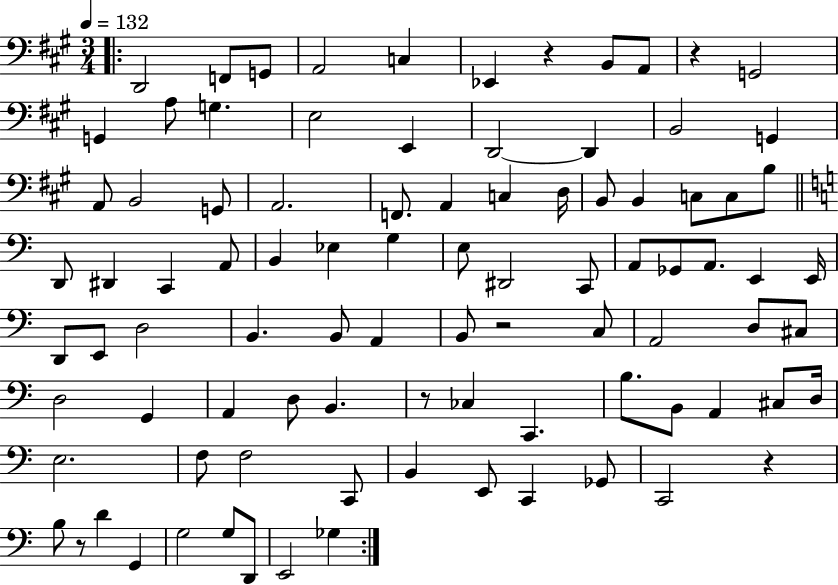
{
  \clef bass
  \numericTimeSignature
  \time 3/4
  \key a \major
  \tempo 4 = 132
  \repeat volta 2 { \bar ".|:" d,2 f,8 g,8 | a,2 c4 | ees,4 r4 b,8 a,8 | r4 g,2 | \break g,4 a8 g4. | e2 e,4 | d,2~ d,4 | b,2 g,4 | \break a,8 b,2 g,8 | a,2. | f,8. a,4 c4 d16 | b,8 b,4 c8 c8 b8 | \break \bar "||" \break \key a \minor d,8 dis,4 c,4 a,8 | b,4 ees4 g4 | e8 dis,2 c,8 | a,8 ges,8 a,8. e,4 e,16 | \break d,8 e,8 d2 | b,4. b,8 a,4 | b,8 r2 c8 | a,2 d8 cis8 | \break d2 g,4 | a,4 d8 b,4. | r8 ces4 c,4. | b8. b,8 a,4 cis8 d16 | \break e2. | f8 f2 c,8 | b,4 e,8 c,4 ges,8 | c,2 r4 | \break b8 r8 d'4 g,4 | g2 g8 d,8 | e,2 ges4 | }
}